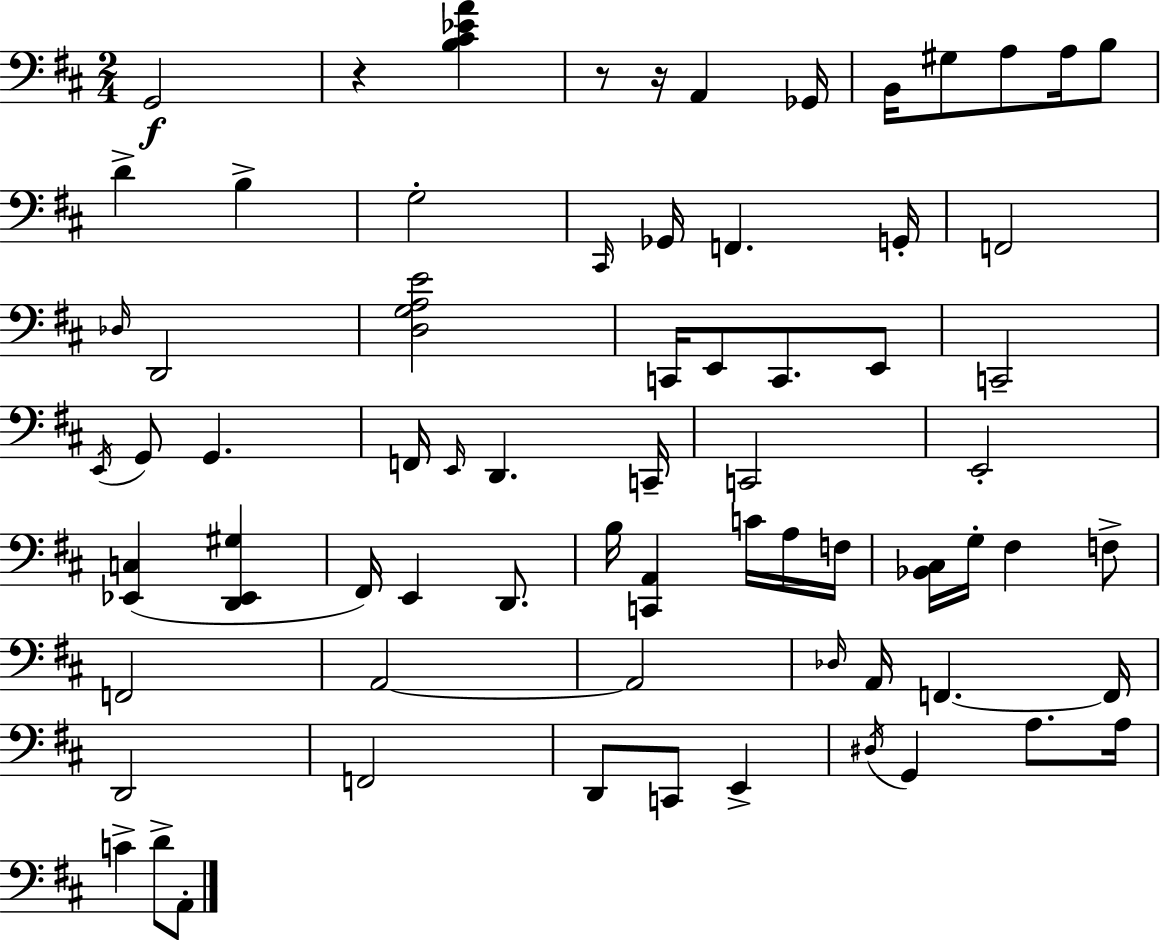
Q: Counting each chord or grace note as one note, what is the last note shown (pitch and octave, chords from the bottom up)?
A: A2